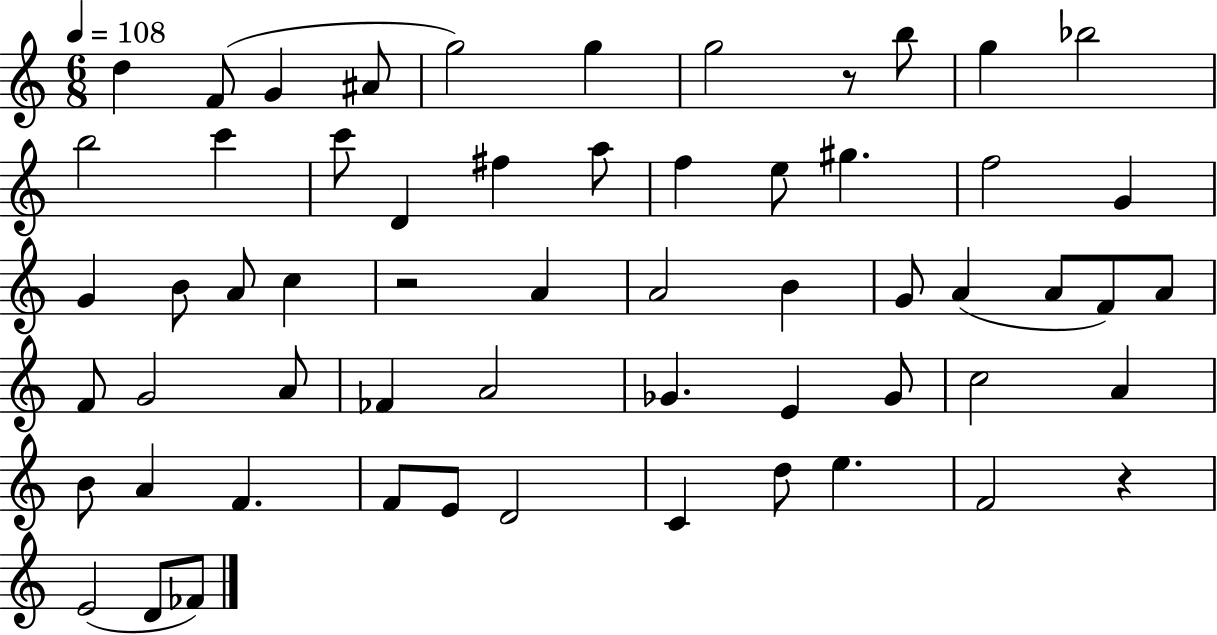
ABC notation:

X:1
T:
M:6/8
L:1/8
Q:1/4=108
K:C
d2 (F G2 ^A | g4) g2 | g4 z b | g2 _b4 |
b4 c'2 | c' D2 ^f2 a | f2 e ^g3 | f4 G2 |
G2 B A c2 | z4 A2 | A4 B2 | G (A2 A F) A |
F G4 A | _F2 A4 | _G3 E2 _G | c4 A2 |
B A2 F3 | F E D4 | C2 d e3 | F4 z2 |
(E4 D _F) |]